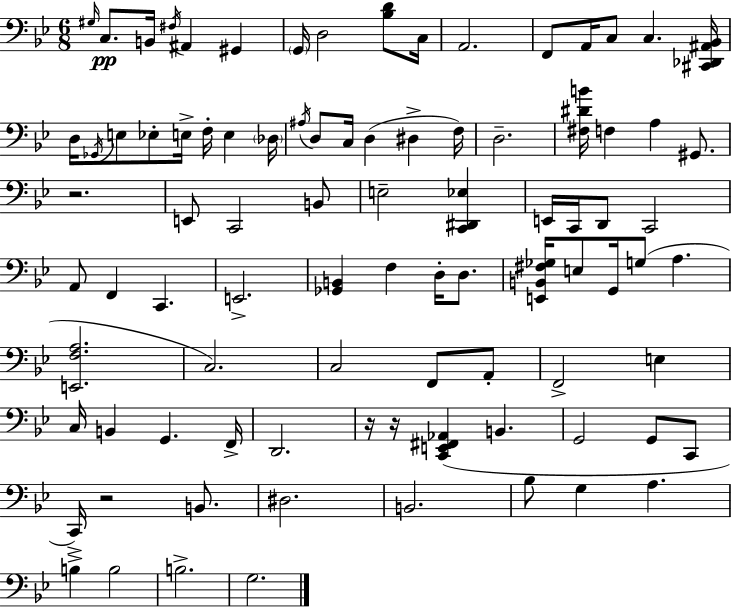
{G#3/s} C3/e. B2/s {F#3/s} A#2/q G#2/q G2/s D3/h [Bb3,D4]/e C3/s A2/h. F2/e A2/s C3/e C3/q. [C#2,Db2,A#2,Bb2]/s D3/s {Gb2/s} E3/e Eb3/e E3/s F3/s E3/q Db3/s {A#3/s} D3/e C3/s D3/q D#3/q F3/s D3/h. [F#3,D#4,B4]/s F3/q A3/q G#2/e. R/h. E2/e C2/h B2/e E3/h [C2,D#2,Eb3]/q E2/s C2/s D2/e C2/h A2/e F2/q C2/q. E2/h. [Gb2,B2]/q F3/q D3/s D3/e. [E2,B2,F#3,Gb3]/s E3/e G2/s G3/e A3/q. [E2,F3,A3]/h. C3/h. C3/h F2/e A2/e F2/h E3/q C3/s B2/q G2/q. F2/s D2/h. R/s R/s [C2,E2,F#2,Ab2]/q B2/q. G2/h G2/e C2/e C2/s R/h B2/e. D#3/h. B2/h. Bb3/e G3/q A3/q. B3/q B3/h B3/h. G3/h.